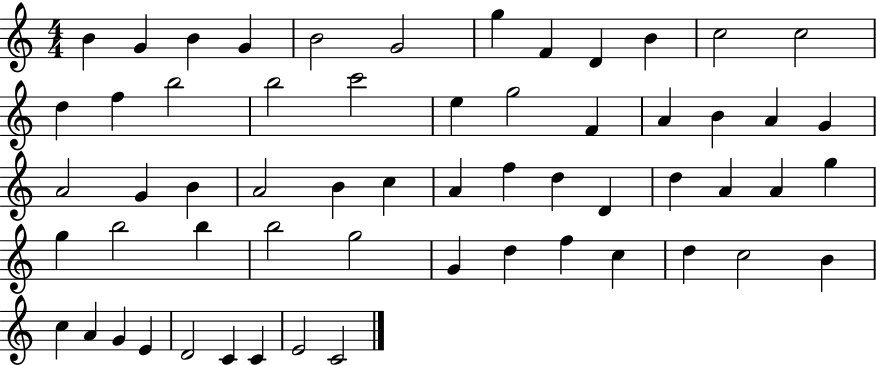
{
  \clef treble
  \numericTimeSignature
  \time 4/4
  \key c \major
  b'4 g'4 b'4 g'4 | b'2 g'2 | g''4 f'4 d'4 b'4 | c''2 c''2 | \break d''4 f''4 b''2 | b''2 c'''2 | e''4 g''2 f'4 | a'4 b'4 a'4 g'4 | \break a'2 g'4 b'4 | a'2 b'4 c''4 | a'4 f''4 d''4 d'4 | d''4 a'4 a'4 g''4 | \break g''4 b''2 b''4 | b''2 g''2 | g'4 d''4 f''4 c''4 | d''4 c''2 b'4 | \break c''4 a'4 g'4 e'4 | d'2 c'4 c'4 | e'2 c'2 | \bar "|."
}